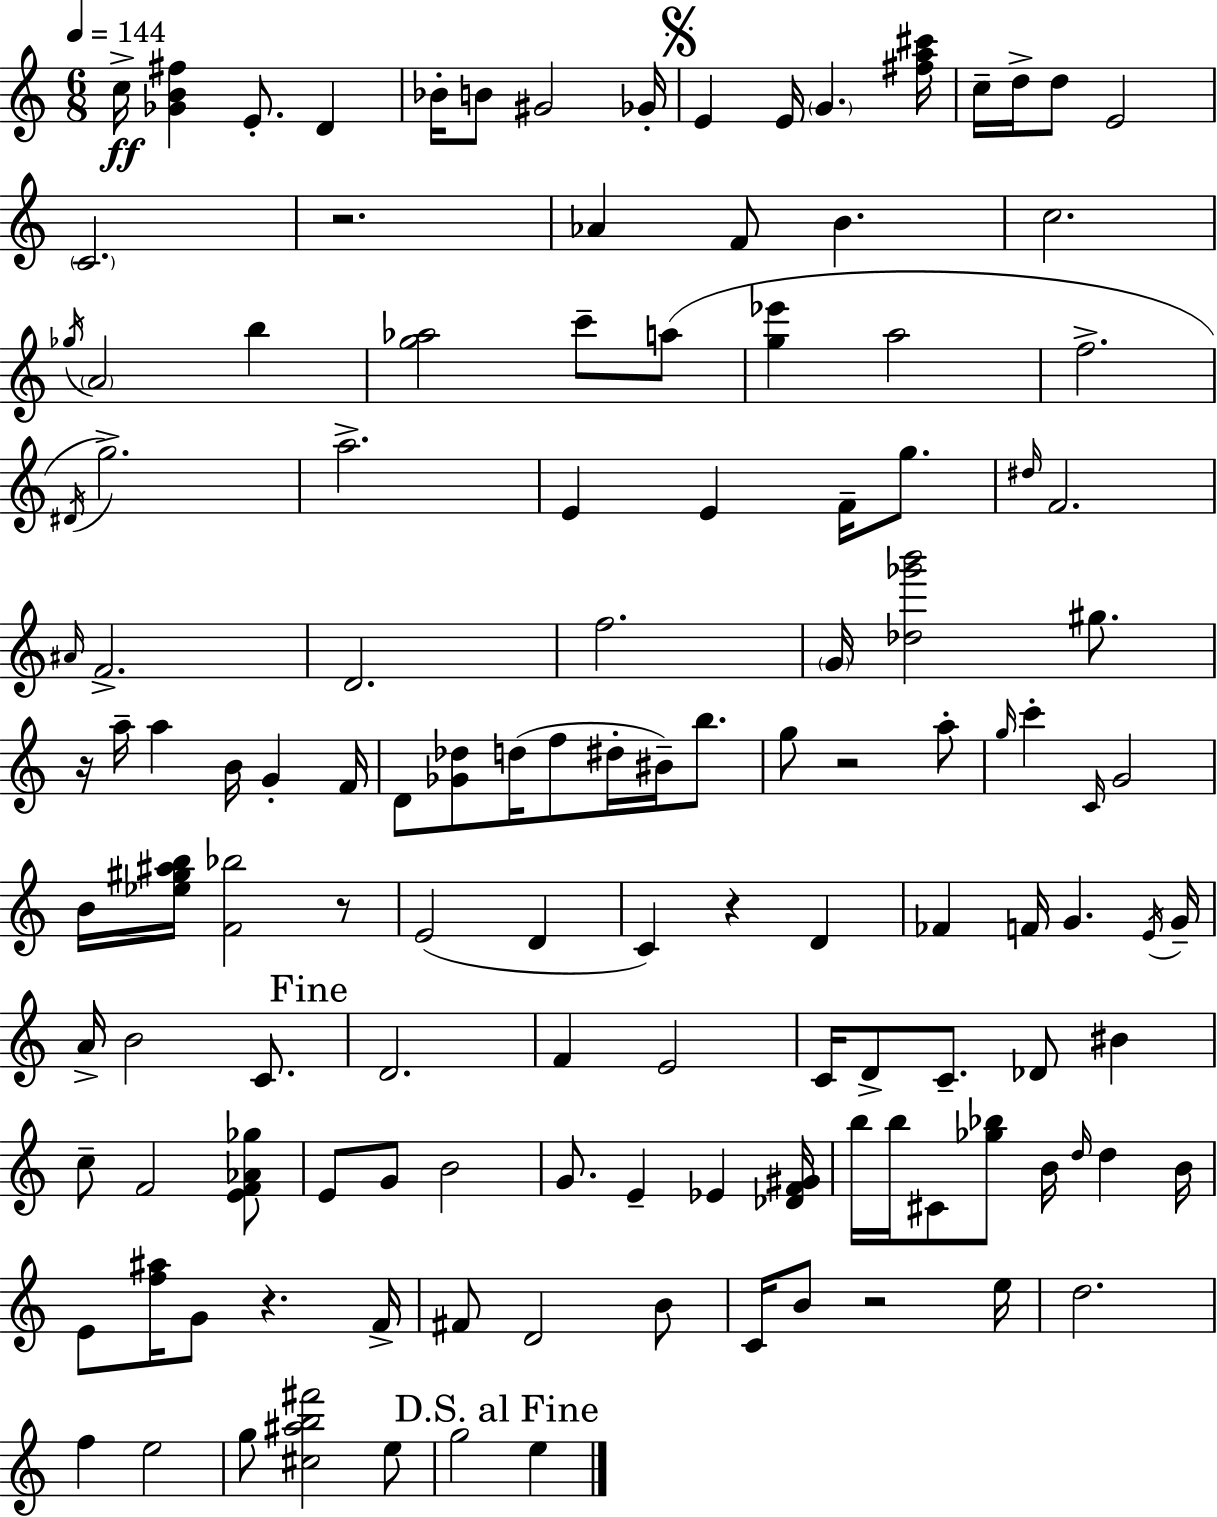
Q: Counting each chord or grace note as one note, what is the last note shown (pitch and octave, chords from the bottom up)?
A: E5